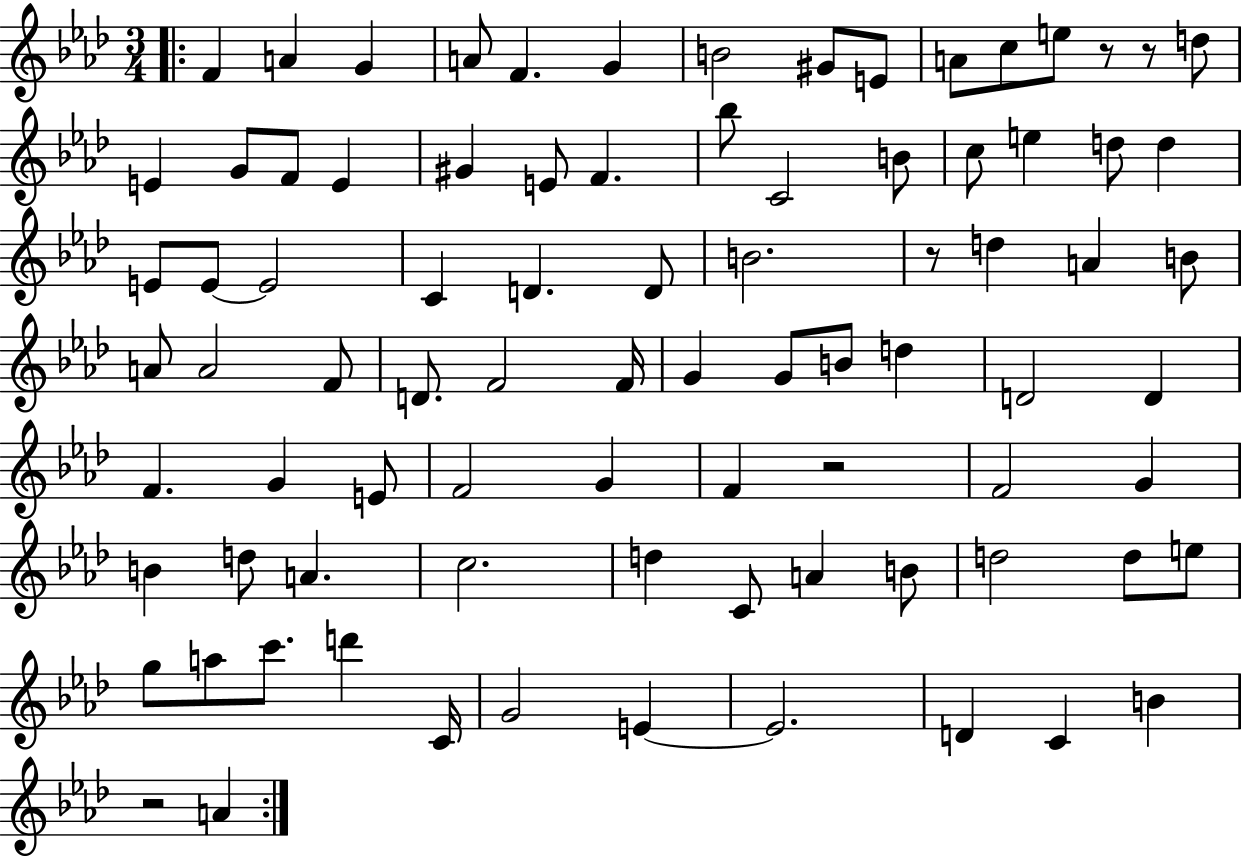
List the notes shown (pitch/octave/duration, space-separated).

F4/q A4/q G4/q A4/e F4/q. G4/q B4/h G#4/e E4/e A4/e C5/e E5/e R/e R/e D5/e E4/q G4/e F4/e E4/q G#4/q E4/e F4/q. Bb5/e C4/h B4/e C5/e E5/q D5/e D5/q E4/e E4/e E4/h C4/q D4/q. D4/e B4/h. R/e D5/q A4/q B4/e A4/e A4/h F4/e D4/e. F4/h F4/s G4/q G4/e B4/e D5/q D4/h D4/q F4/q. G4/q E4/e F4/h G4/q F4/q R/h F4/h G4/q B4/q D5/e A4/q. C5/h. D5/q C4/e A4/q B4/e D5/h D5/e E5/e G5/e A5/e C6/e. D6/q C4/s G4/h E4/q E4/h. D4/q C4/q B4/q R/h A4/q